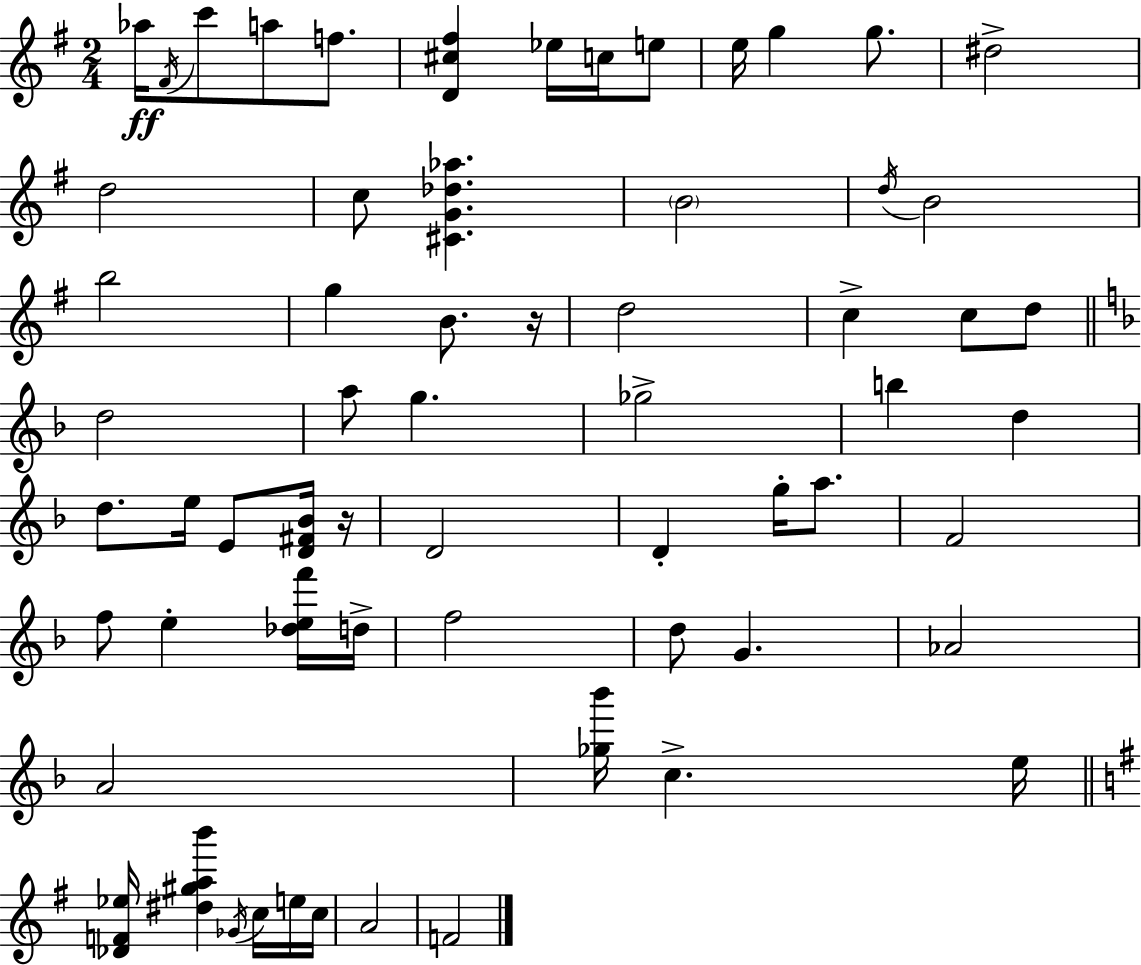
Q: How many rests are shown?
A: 2